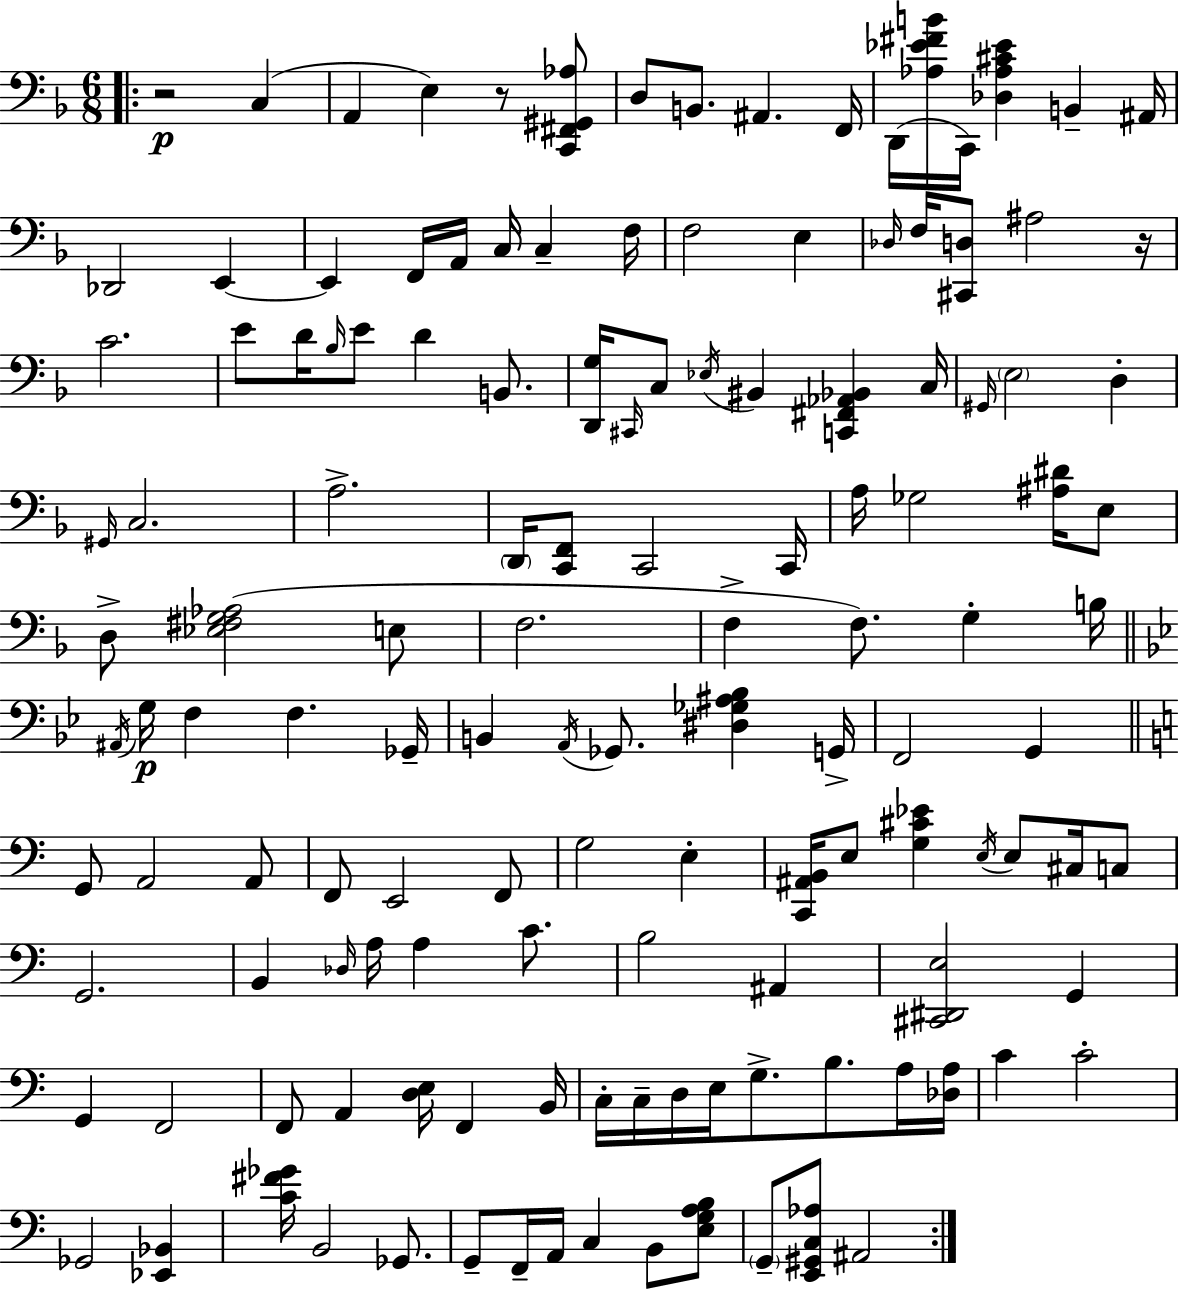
X:1
T:
M:6/8
L:1/8
K:Dm clef=bass
|: !p!z4 (C,2 | A,,2 E,2) z [C,,^F,,^G,,_A,] | D, =B,,3/2 ^A,,3 F,,/2 | (D,,/2 [_A,_E^F=B]/2 C,,/2) [_D,_A,^C_E]2 !tenuto!=B,,2 ^A,,/2 |
_D,,4 E,,2- | E,,2 F,,/2 A,,/2 C,/2 !tenuto!C,2 F,/2 | F,4 E,2 | {_D,/2} F,/2 [^C,,=D,] ^A,4 z/2 |
C6 | E D/2 {B,/2} E D2 =B,,3/2 | [D,,G,]/2 {^C,,/2} =C, {/_E,/2} ^B,,2 [=C,,^F,,_A,,_B,,]2 =C,/2 | {^G,,/2} E,4 .D,2 |
{^G,,/2} C,6 | !accent!A,6 | D,,/2 [C,,F,,] C,,4 C,,/2 | A,/2 _G,4 [^A,^D]/2 E, |
!accent!D, ([_E,^F,G,_A,]4 =E, | F,6 | !accent!F,2 F,3/2) .G,2 =B,/2 ||
K:Gm clef=bass
{/^A,,/2} !p!G,/2 F,2 F,3 !tenuto!_G,,/2 | =B,,2 {/A,,/2} _G,,3/2 [^D,_G,^A,_B,]2 !accent!=G,,/2 | F,,4 G,,2 ||
K:C clef=bass
G,, A,,4 A,, | F,, E,,4 F,, | G,4 .E,2 | [C,,^A,,B,,]/2 E, [G,^C_E]2 {/=E,/2} =E, ^C,/2 =C, |
G,,6 | B,,2 {_D,/2} A,/2 A,2 C3/2 | B,4 ^A,,2 | [^C,,^D,,E,]4 G,,2 |
G,,2 F,,4 | F,, A,,2 [D,E,]/2 F,,2 B,,/2 | .C,/2 !tenuto!C,/2 D,/2 E,/2 !accent!G,3/2 B,3/2 A,/2 [_D,A,]/2 | C2 .C4 |
_G,,4 [_E,,_B,,]2 | [C^F_G]/2 B,,4 _G,,3/2 | !tenuto!G,, !tenuto!F,,/2 A,,/2 C,2 B,, [E,G,A,B,] | !tenuto!G,, [E,,^G,,C,_A,] ^A,,4 :|